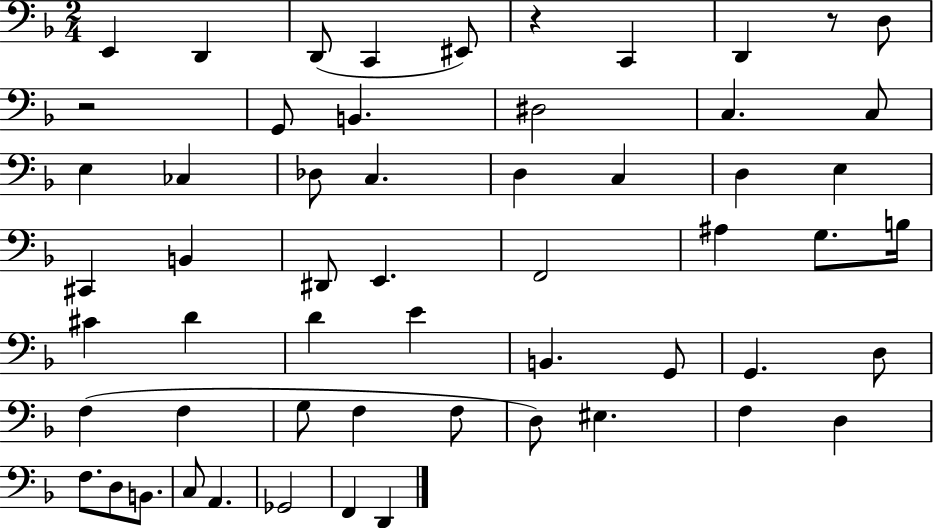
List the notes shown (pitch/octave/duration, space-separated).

E2/q D2/q D2/e C2/q E#2/e R/q C2/q D2/q R/e D3/e R/h G2/e B2/q. D#3/h C3/q. C3/e E3/q Cb3/q Db3/e C3/q. D3/q C3/q D3/q E3/q C#2/q B2/q D#2/e E2/q. F2/h A#3/q G3/e. B3/s C#4/q D4/q D4/q E4/q B2/q. G2/e G2/q. D3/e F3/q F3/q G3/e F3/q F3/e D3/e E#3/q. F3/q D3/q F3/e. D3/e B2/e. C3/e A2/q. Gb2/h F2/q D2/q